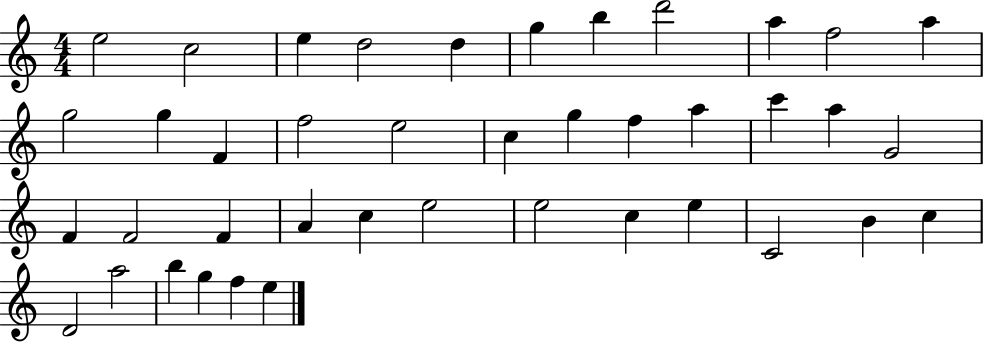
X:1
T:
M:4/4
L:1/8
K:C
e4 c4 | e2 d4 d2 | g2 b2 d'4 | a2 f4 a2 |
g4 g2 F2 | f4 e4 | c2 g2 f2 a2 | c'2 a2 G4 |
F2 F4 F2 | A2 c2 e4 | e4 c2 e2 | C4 B2 c2 |
D4 a4 | b2 g2 f2 e2 |]